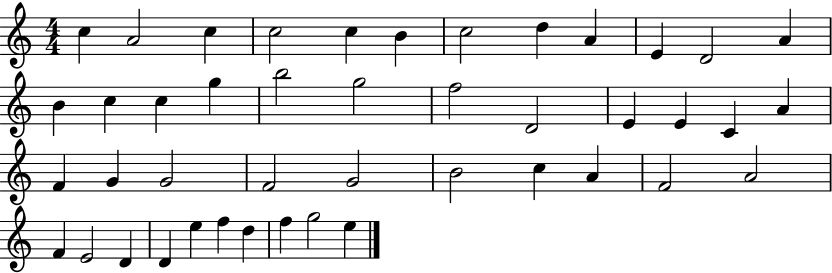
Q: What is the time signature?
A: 4/4